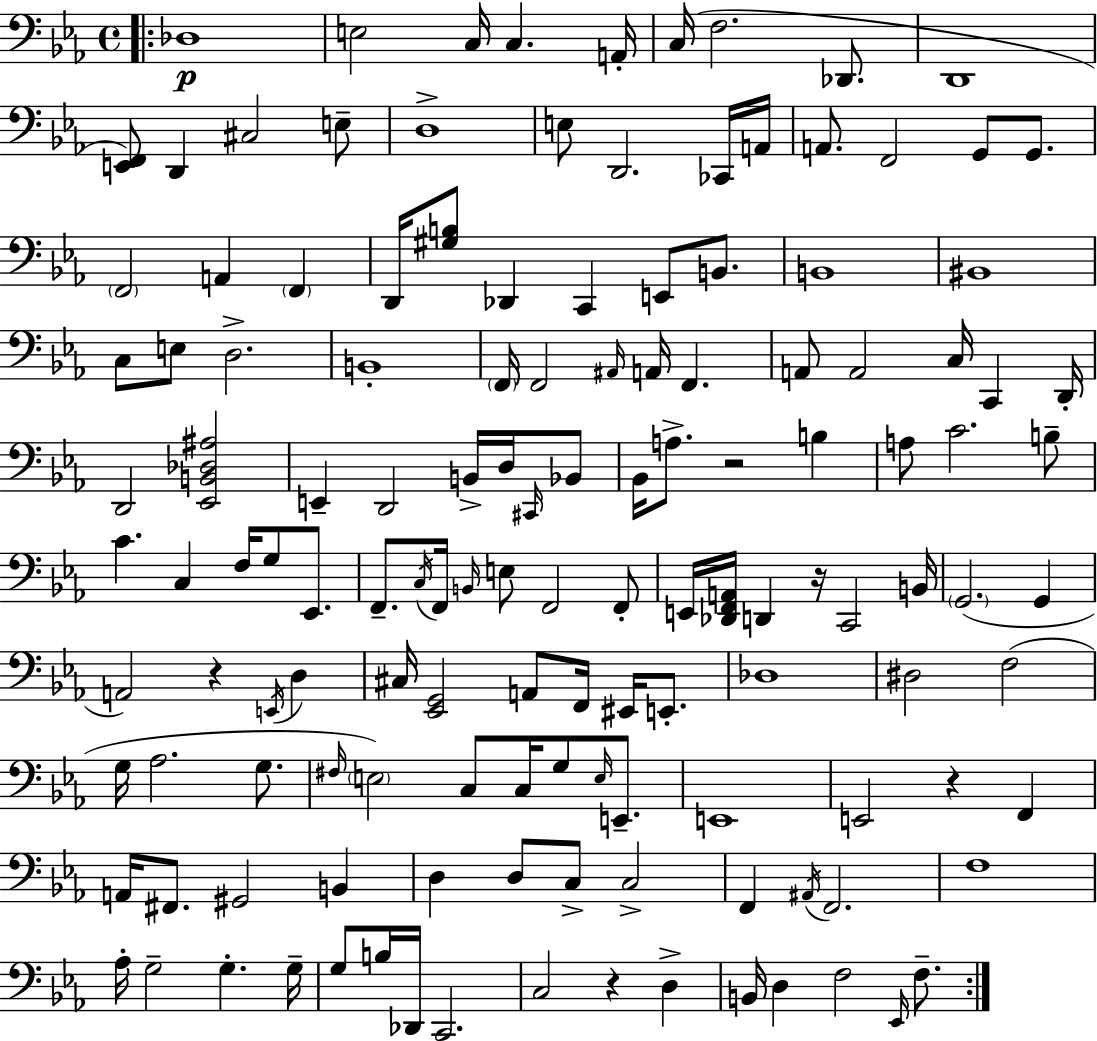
X:1
T:
M:C
L:1/8
K:Eb clef=bass
|: !p!_D,8 | =E,4 C,/2 C,3 .=A,,/2 | (C,/2 F,6 _D,,3/2 | D,,8 |
[=E,,F,,]) D,,2 ^C,4 !tenuto!=E, | !accent!D,8 | =E, D,,6 _C,,/2 =A,,/2 | =A,,3/2 F,,4 G,, G,,3/2 |
F,,4 =A,,2 F,,2 | D,,/2 [^G,=B,] _D,,2 C,,2 =E,, =B,,3/2 | =B,,8 | ^B,,8 |
C, =E, !accent!D,6 | .=B,,8 | F,,/2 F,,4 {^A,,/2} =A,,/2 F,,3 | =A,, =A,,4 C,/2 C,,2 .D,,/2 |
D,,4 [E,,=B,,_D,^A,]4 | !tenuto!=E,,2 D,,4 !accent!=B,,/2 D,/2 {^C,,/2} _B,, | B,,/2 !accent!=A,3/2 z4 =B,2 | =A, C6 !tenuto!=B, |
C3 C,2 F,/2 G, E,,3/2 | !tenuto!F,,3/2 {/C,/2} F,,/2 {=B,,/2} =E, F,,4 .F,, | =E,,/2 [_D,,F,,=A,,]/2 =D,,2 z/2 C,,4 =B,,/2 | (G,,6 G,,2 |
=A,,4) z2 {/=E,,/2} D,2 | ^C,/2 [E,,G,,]4 =A,, F,,/2 ^E,,/2 .=E,,3/2 | _D,8 | ^D,4 (F,4 |
G,/2 A,6 G,3/2 | {^F,/2} =E,4) C, C,/2 G, {=E,/2} !tenuto!=E,,3/2 | =E,,8 | =E,,4 z2 F,,2 |
=A,,/2 ^F,,3/2 ^G,,4 =B,,2 | D,2 D, !accent!C, !accent!C,4 | F,,2 {/^A,,/2} F,,6 | F,8 |
.A,/2 !tenuto!G,4 .G,3 !tenuto!G,/2 | G, =B,/2 _D,,/2 C,,6 | C,4 z2 !accent!D,2 | =B,,/2 D,2 F,4 {E,,/2} !tenuto!F,3/2 :|